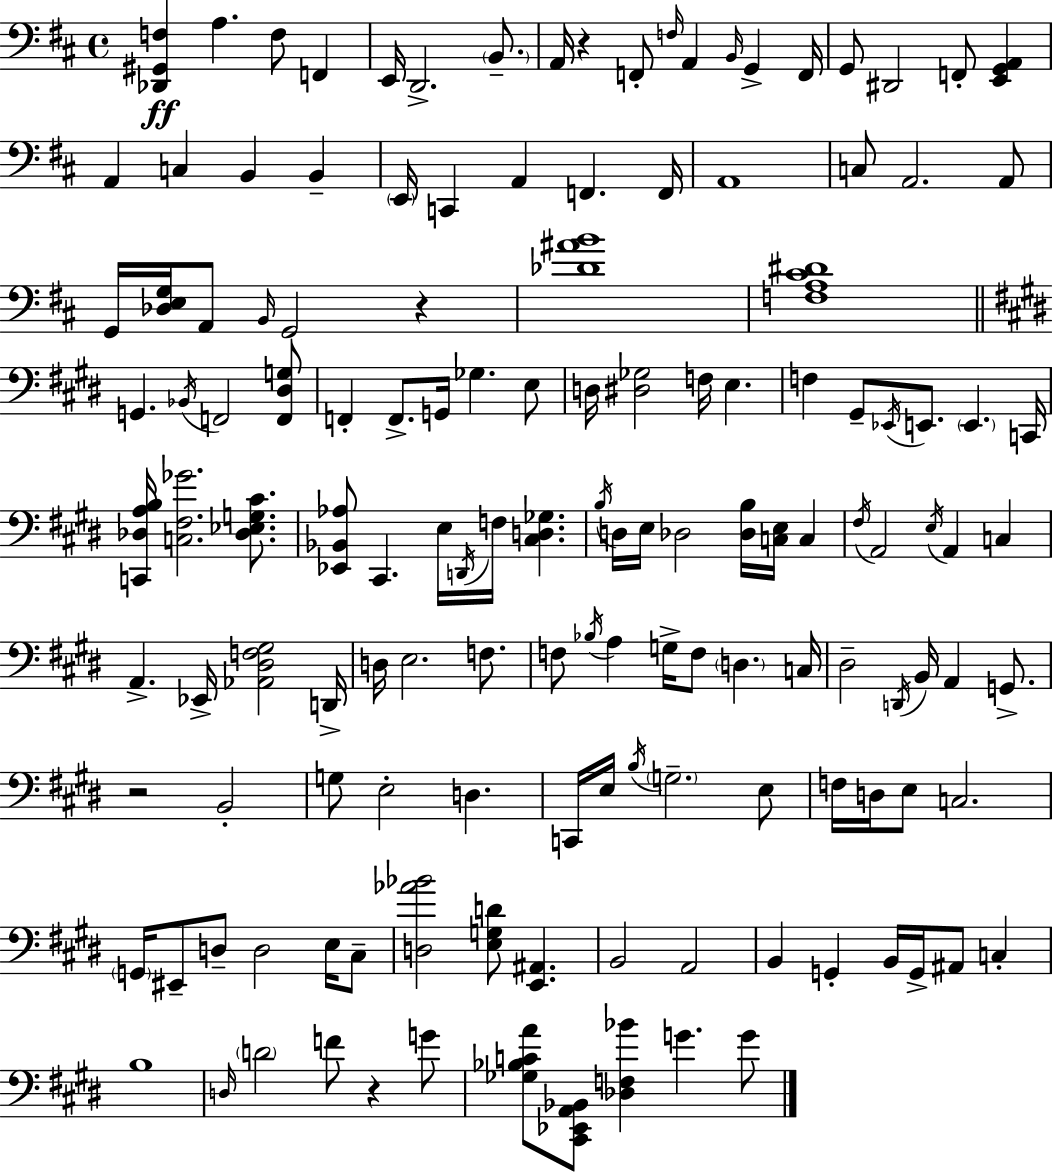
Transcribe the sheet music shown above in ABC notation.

X:1
T:
M:C
L:1/8
K:D clef=bass
!ff![_D,,^G,,=F,]2 A,3 =F, =F,,2 | E,,/2 !accent!D,,6 !tenuto!B,,3/2 | A,,/2 z2 .=F,, {=F,/2} A,,2 {B,,/2} !accent!G,,2 =F,,/2 | G,, ^D,,4 .=F,, [E,,G,,A,,]2 |
A,,2 =C,2 B,,2 !tenuto!B,,2 | E,,/2 =C,,2 A,,2 =F,,3 =F,,/2 | A,,8 | =C, A,,6 A,, |
G,,/2 [_D,E,G,]/2 A,, {B,,/2} G,,4 z2 | [_D^AB]8 | [=F,A,C^D]8 ||
K:E clef=bass
=G,,3 {/_B,,/2} =F,,4 [=F,,D,=G,] | .=F,,2 !accent!=F,,3/2 =G,,/2 _G,3 E, | =D,/2 [^D,_G,]4 =F,/2 E,3 | =F,2 !tenuto!G,, {/_E,,/2} =E,,3/2 =E,,3 =C,,/2 |
[=C,,_D,A,B,]/2 [=C,F,_G]6 [_D,_E,=G,^C]3/2 | [_E,,_B,,_A,] C,,3 =E,/2 {/=D,,/2} =F,/2 [C,=D,_G,]3 | {/B,/2} =D,/2 E,/2 _D,4 [_D,B,]/2 [=C,E,]/2 =C,2 | {/F,/2} A,,4 {/E,/2} A,,2 =C,2 |
!accent!A,,3 !accent!_E,,/2 [_A,,D,=F,G,]4 !accent!=D,,/2 | =D,/2 E,6 =F,3/2 | =F, {/_B,/2} A,2 !accent!=G,/2 =F, =D,3 =C,/2 | !tenuto!D,4 {/=D,,/2} B,,/2 A,,2 !accent!=G,,3/2 |
z4 .B,,4 | =G, .E,4 =D,3 | =C,,/2 E,/2 {/B,/2} !tenuto!=G,6 E, | =F,/2 =D,/2 E, =C,6 |
=G,,/2 !tenuto!^E,, !tenuto!=D, =D,4 =E,/2 !tenuto!C, | [=D,_A_B]4 [E,=G,=D] [E,,^A,,]3 | B,,4 A,,4 | B,,2 .=G,,2 B,,/2 !accent!=G,,/2 ^A,, .=C,2 |
B,8 | {=D,/2} =D4 =F z2 =G | [_G,_B,=CA] [^C,,_E,,A,,_B,,] [_D,=F,_B]2 =G3 =G |]